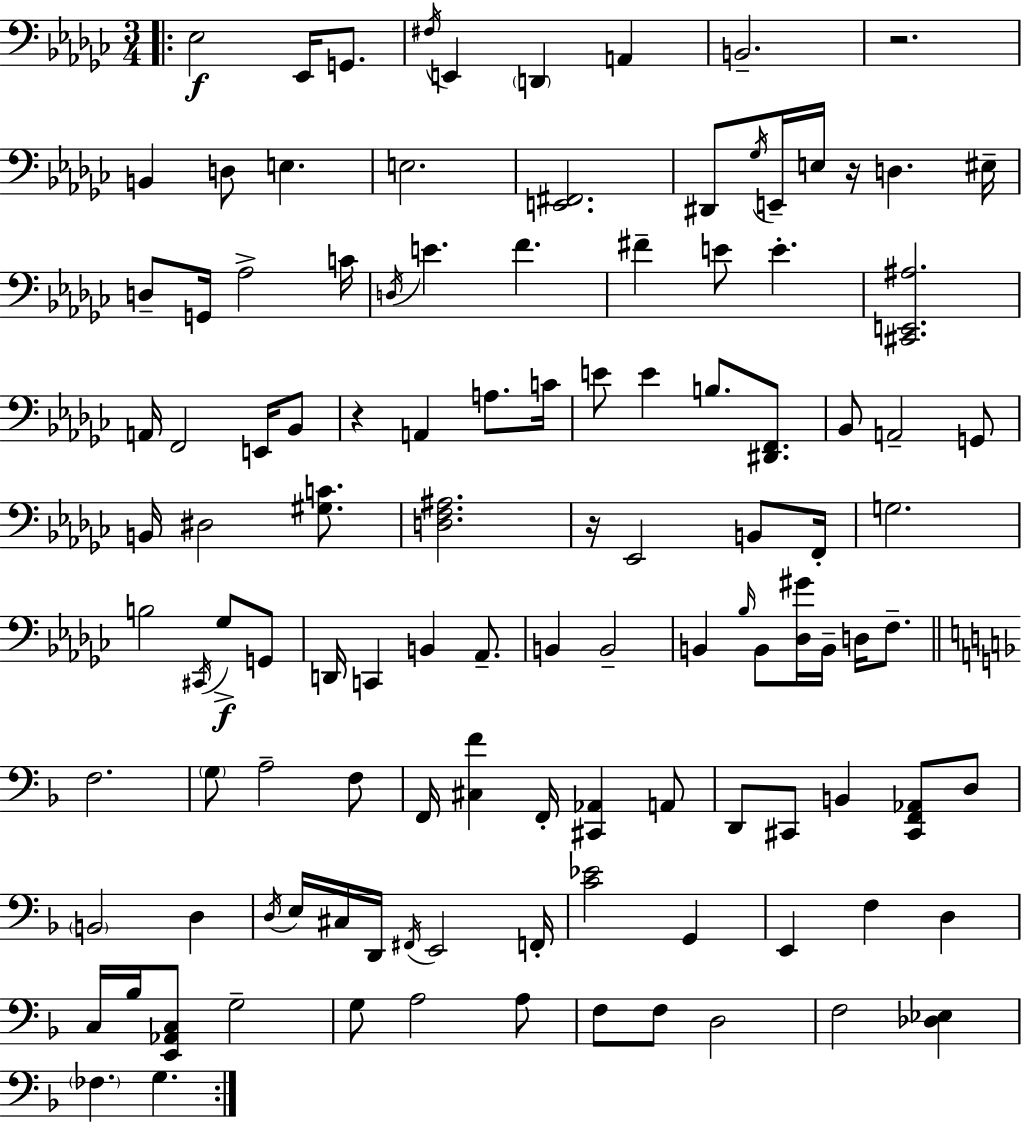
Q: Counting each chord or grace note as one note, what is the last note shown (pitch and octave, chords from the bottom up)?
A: G3